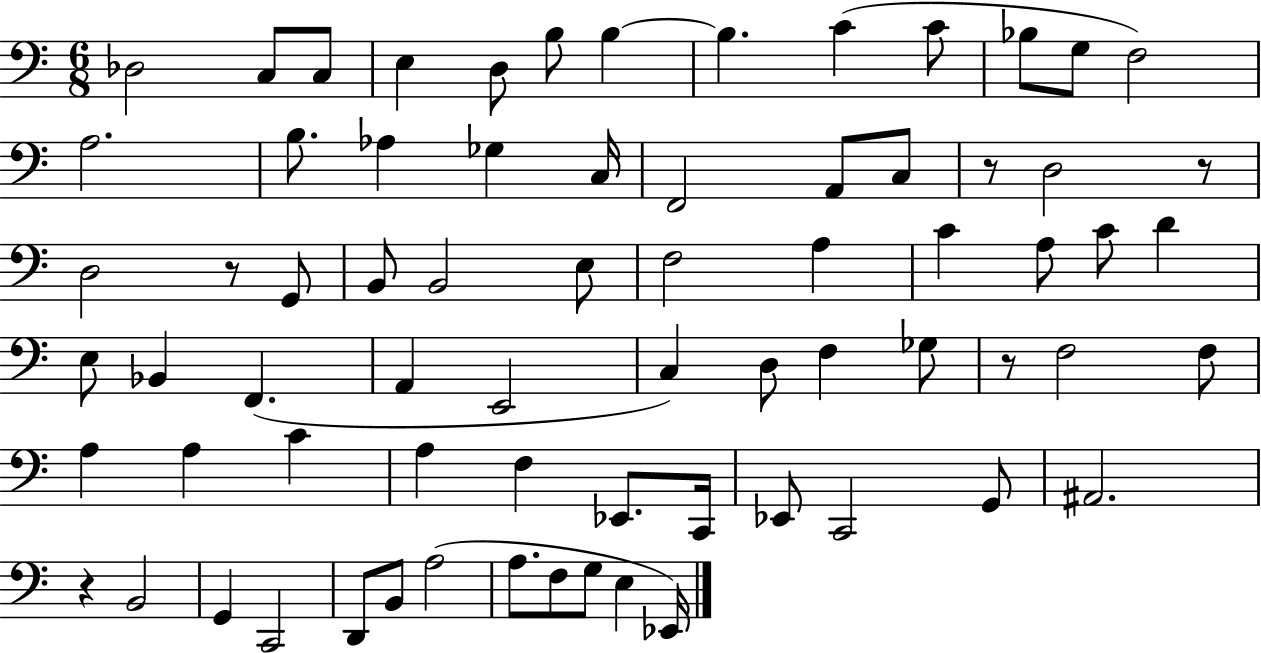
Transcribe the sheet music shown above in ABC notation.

X:1
T:
M:6/8
L:1/8
K:C clef=bass
_D,4 C, C, | E,2 D, B, B,2- | B,3 (C2 C | _B, G, F,4) |
A,6 | B,3/2 _A,2 _G,2 C,/2 | F,,4 A,, C, | z D,4 z |
D,4 z G,, | B,, B,,4 E, | F,4 A,2 | C2 A, C D2 |
E, _B,,2 (F,,3 | A,,2 E,,4 | C,2) D, F,2 _G, | z F,4 F, |
A,2 A,2 C2 | A,2 F,2 _E,,3/2 C,,/2 | _E,, C,,4 G,, | ^A,,6 |
z2 B,,4 | G,,2 C,,4 | D,, B,, (A,4 | A,3/2 F, G, E,2 _E,,/2) |]